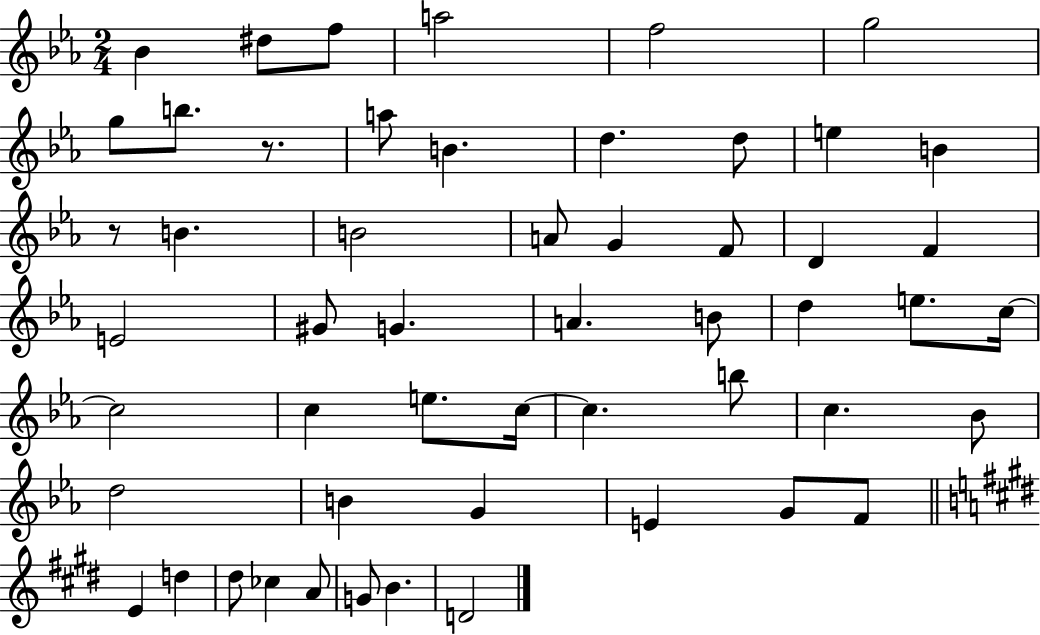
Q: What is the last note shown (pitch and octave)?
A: D4